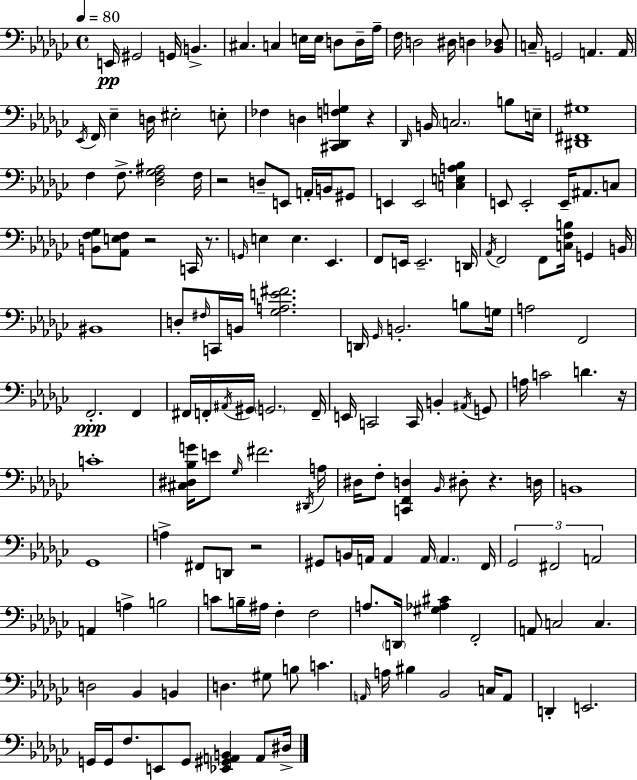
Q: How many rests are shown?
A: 7